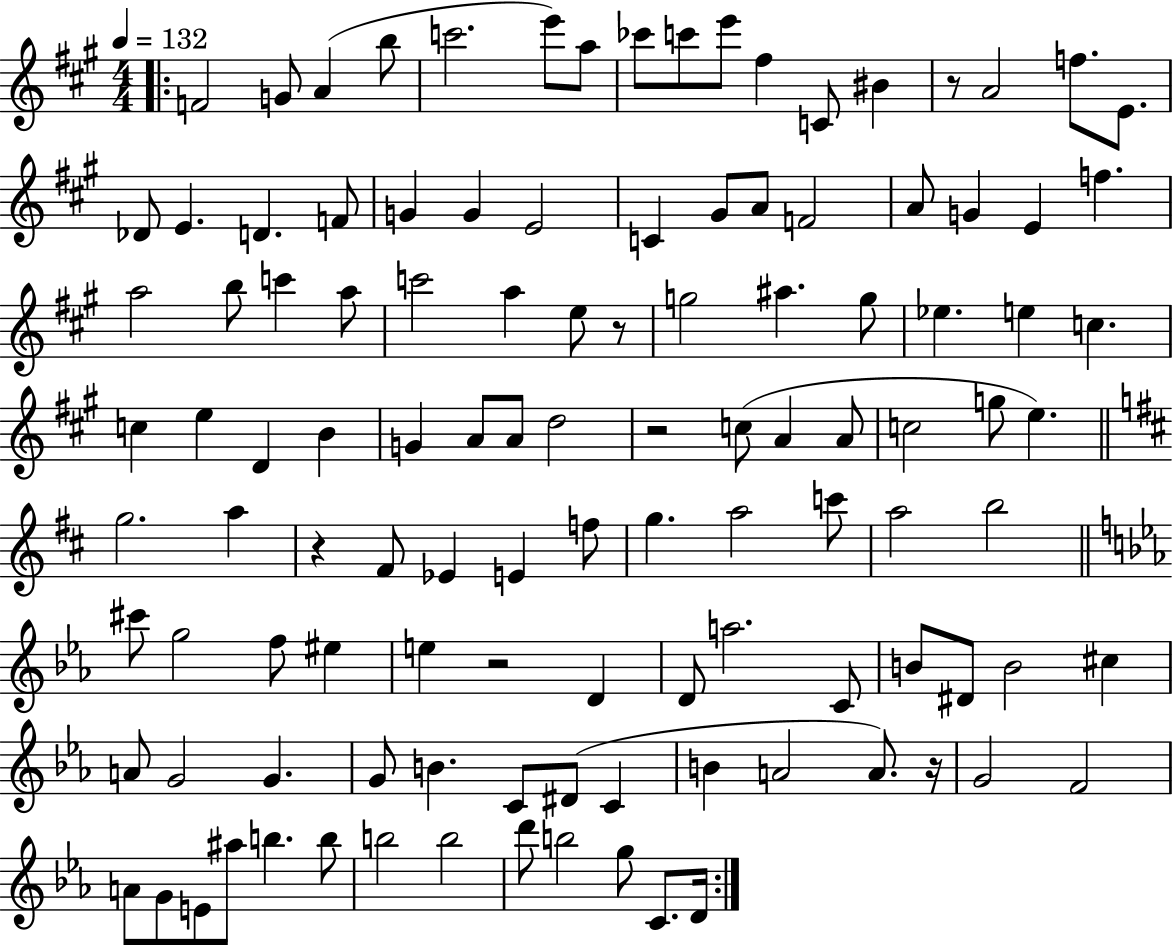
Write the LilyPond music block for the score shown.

{
  \clef treble
  \numericTimeSignature
  \time 4/4
  \key a \major
  \tempo 4 = 132
  \repeat volta 2 { \bar ".|:" f'2 g'8 a'4( b''8 | c'''2. e'''8) a''8 | ces'''8 c'''8 e'''8 fis''4 c'8 bis'4 | r8 a'2 f''8. e'8. | \break des'8 e'4. d'4. f'8 | g'4 g'4 e'2 | c'4 gis'8 a'8 f'2 | a'8 g'4 e'4 f''4. | \break a''2 b''8 c'''4 a''8 | c'''2 a''4 e''8 r8 | g''2 ais''4. g''8 | ees''4. e''4 c''4. | \break c''4 e''4 d'4 b'4 | g'4 a'8 a'8 d''2 | r2 c''8( a'4 a'8 | c''2 g''8 e''4.) | \break \bar "||" \break \key d \major g''2. a''4 | r4 fis'8 ees'4 e'4 f''8 | g''4. a''2 c'''8 | a''2 b''2 | \break \bar "||" \break \key ees \major cis'''8 g''2 f''8 eis''4 | e''4 r2 d'4 | d'8 a''2. c'8 | b'8 dis'8 b'2 cis''4 | \break a'8 g'2 g'4. | g'8 b'4. c'8 dis'8( c'4 | b'4 a'2 a'8.) r16 | g'2 f'2 | \break a'8 g'8 e'8 ais''8 b''4. b''8 | b''2 b''2 | d'''8 b''2 g''8 c'8. d'16 | }
}